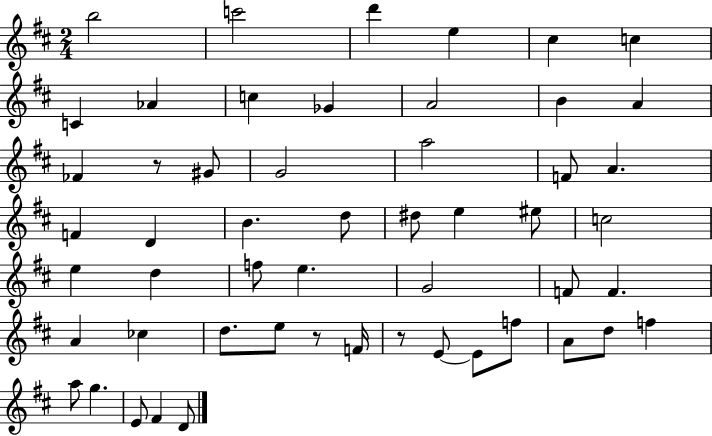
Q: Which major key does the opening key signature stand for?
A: D major